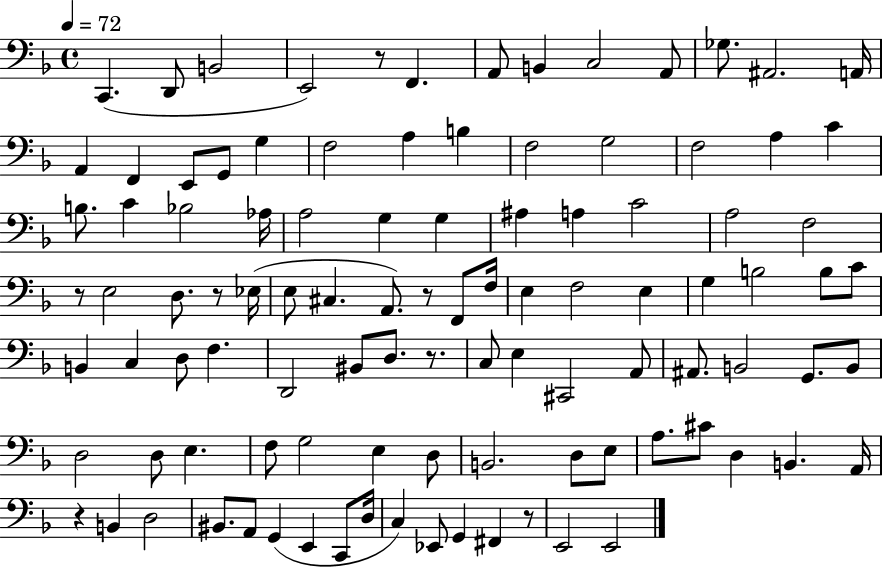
C2/q. D2/e B2/h E2/h R/e F2/q. A2/e B2/q C3/h A2/e Gb3/e. A#2/h. A2/s A2/q F2/q E2/e G2/e G3/q F3/h A3/q B3/q F3/h G3/h F3/h A3/q C4/q B3/e. C4/q Bb3/h Ab3/s A3/h G3/q G3/q A#3/q A3/q C4/h A3/h F3/h R/e E3/h D3/e. R/e Eb3/s E3/e C#3/q. A2/e. R/e F2/e F3/s E3/q F3/h E3/q G3/q B3/h B3/e C4/e B2/q C3/q D3/e F3/q. D2/h B#2/e D3/e. R/e. C3/e E3/q C#2/h A2/e A#2/e. B2/h G2/e. B2/e D3/h D3/e E3/q. F3/e G3/h E3/q D3/e B2/h. D3/e E3/e A3/e. C#4/e D3/q B2/q. A2/s R/q B2/q D3/h B#2/e. A2/e G2/q E2/q C2/e D3/s C3/q Eb2/e G2/q F#2/q R/e E2/h E2/h